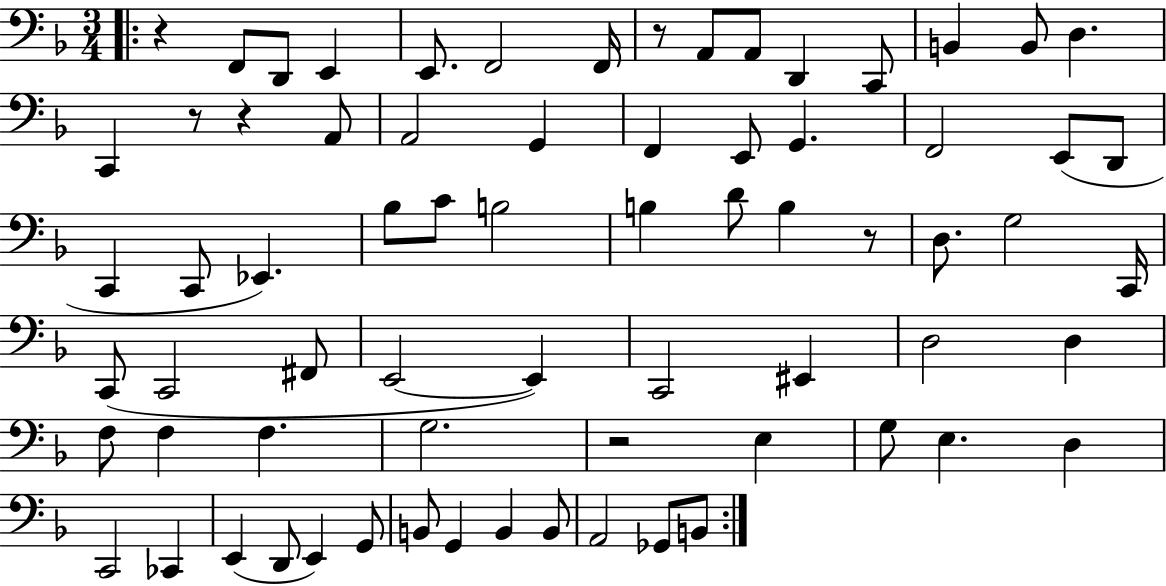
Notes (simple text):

R/q F2/e D2/e E2/q E2/e. F2/h F2/s R/e A2/e A2/e D2/q C2/e B2/q B2/e D3/q. C2/q R/e R/q A2/e A2/h G2/q F2/q E2/e G2/q. F2/h E2/e D2/e C2/q C2/e Eb2/q. Bb3/e C4/e B3/h B3/q D4/e B3/q R/e D3/e. G3/h C2/s C2/e C2/h F#2/e E2/h E2/q C2/h E#2/q D3/h D3/q F3/e F3/q F3/q. G3/h. R/h E3/q G3/e E3/q. D3/q C2/h Cb2/q E2/q D2/e E2/q G2/e B2/e G2/q B2/q B2/e A2/h Gb2/e B2/e